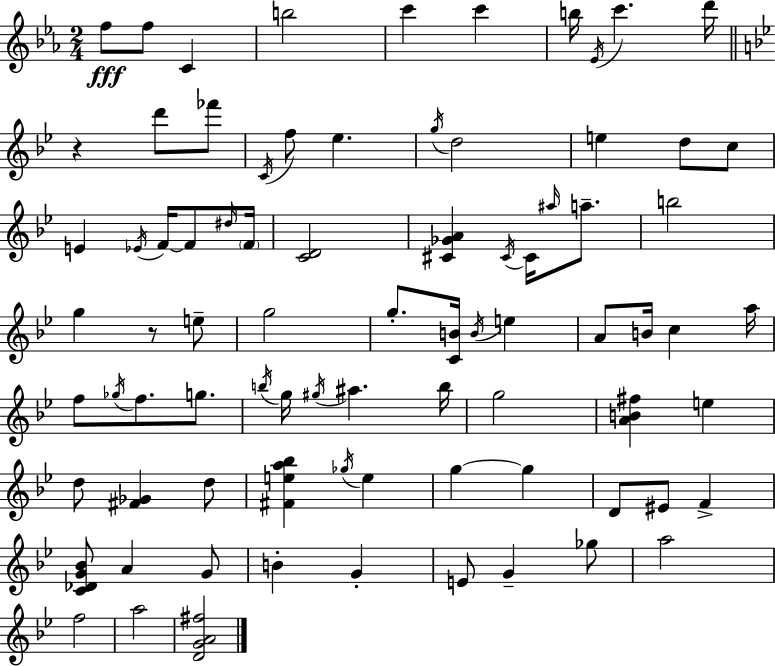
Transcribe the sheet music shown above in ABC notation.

X:1
T:
M:2/4
L:1/8
K:Cm
!fff!f f C2 | =b4 | c'2 c'2 | =b/2 {/E/2} c'3 d'/2 ||
K:Bb
z2 d' _f' | {/C/2} f e3 | {/g/2} d4 | =e2 d c |
=E2 {/_E/2} F/2- F {^d/2} F/2 | [CD]4 | [^C_GA]2 {/^C/2} ^C/2 {^a/2} !tenuto!=a3/2 | =b4 |
g2 z !tenuto!=e | g4 | .g3/2 [C=B]/2 {/=B/2} =e2 | A =B/2 c2 a/2 |
f {/_g/2} f3/2 =g3/2 | {/=b/2} g/2 {/^g/2} ^a3 =b/2 | g4 | [A=B^f]2 =e2 |
d [^F_G]2 d | [^F=eab]2 {/_g/2} =e2 | g2- g2 | D ^E !accent!F2 |
[C_DGB] A2 G | .=B2 .G2 | =E !tenuto!G2 _g | a4 |
f4 | a4 | [DGA^f]4 |]